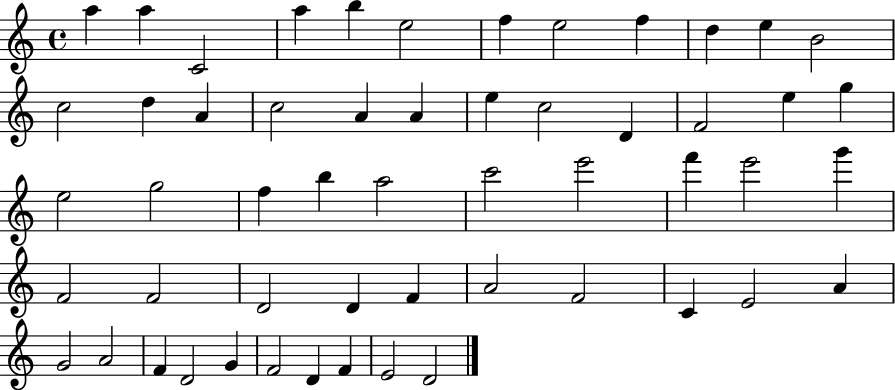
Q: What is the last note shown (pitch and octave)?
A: D4